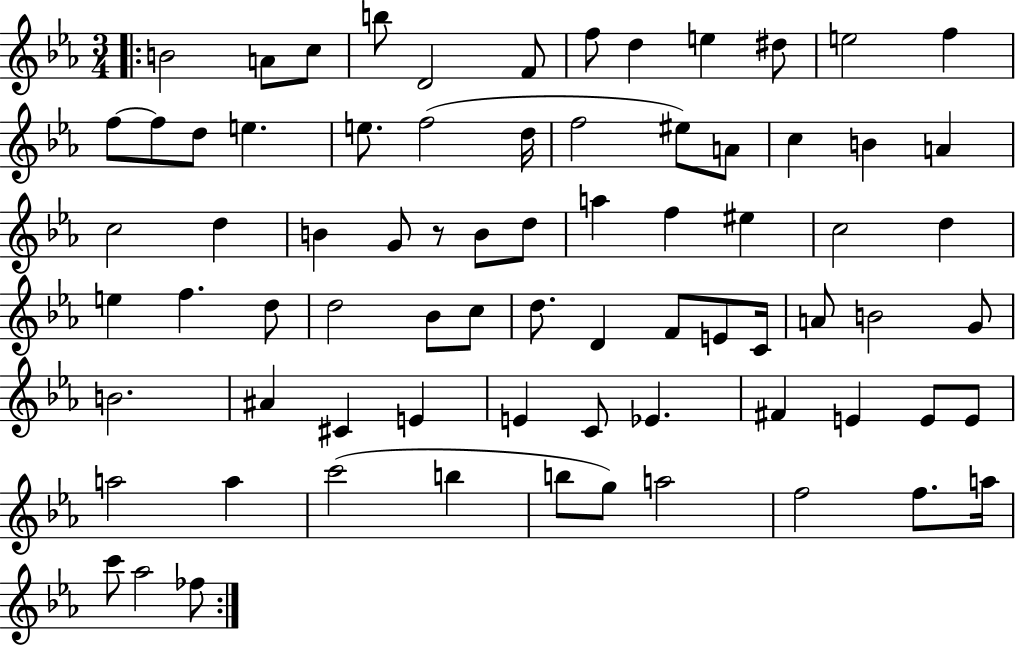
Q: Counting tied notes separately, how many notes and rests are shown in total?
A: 75